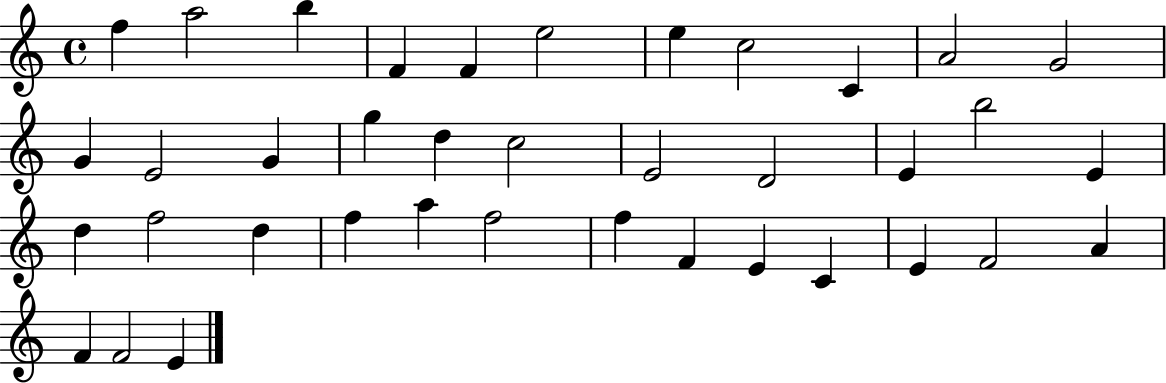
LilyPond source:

{
  \clef treble
  \time 4/4
  \defaultTimeSignature
  \key c \major
  f''4 a''2 b''4 | f'4 f'4 e''2 | e''4 c''2 c'4 | a'2 g'2 | \break g'4 e'2 g'4 | g''4 d''4 c''2 | e'2 d'2 | e'4 b''2 e'4 | \break d''4 f''2 d''4 | f''4 a''4 f''2 | f''4 f'4 e'4 c'4 | e'4 f'2 a'4 | \break f'4 f'2 e'4 | \bar "|."
}